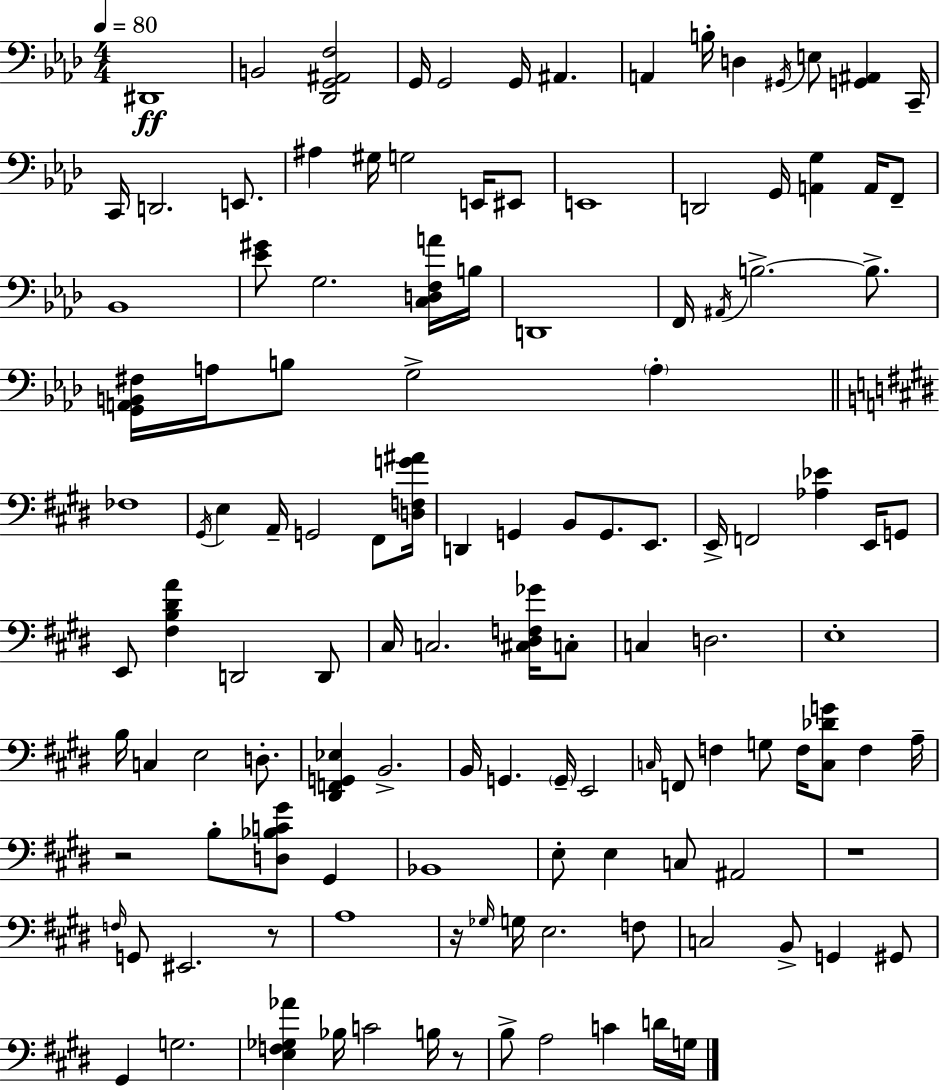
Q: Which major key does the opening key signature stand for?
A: Ab major